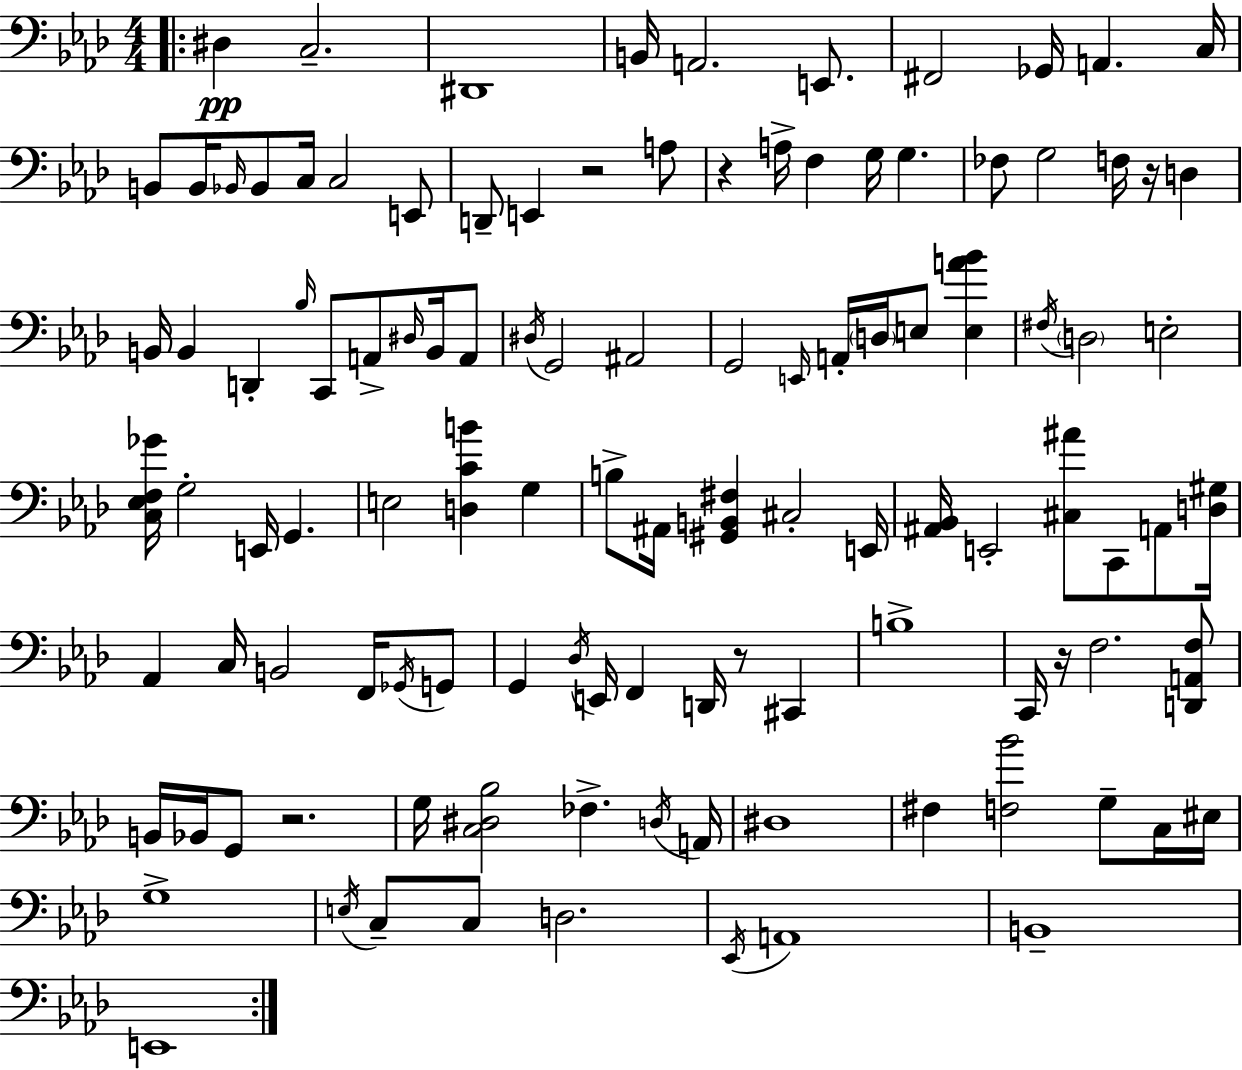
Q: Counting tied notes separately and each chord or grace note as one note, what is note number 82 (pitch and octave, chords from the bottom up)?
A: F3